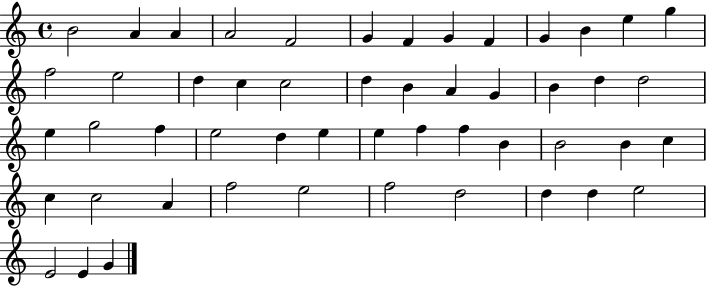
{
  \clef treble
  \time 4/4
  \defaultTimeSignature
  \key c \major
  b'2 a'4 a'4 | a'2 f'2 | g'4 f'4 g'4 f'4 | g'4 b'4 e''4 g''4 | \break f''2 e''2 | d''4 c''4 c''2 | d''4 b'4 a'4 g'4 | b'4 d''4 d''2 | \break e''4 g''2 f''4 | e''2 d''4 e''4 | e''4 f''4 f''4 b'4 | b'2 b'4 c''4 | \break c''4 c''2 a'4 | f''2 e''2 | f''2 d''2 | d''4 d''4 e''2 | \break e'2 e'4 g'4 | \bar "|."
}